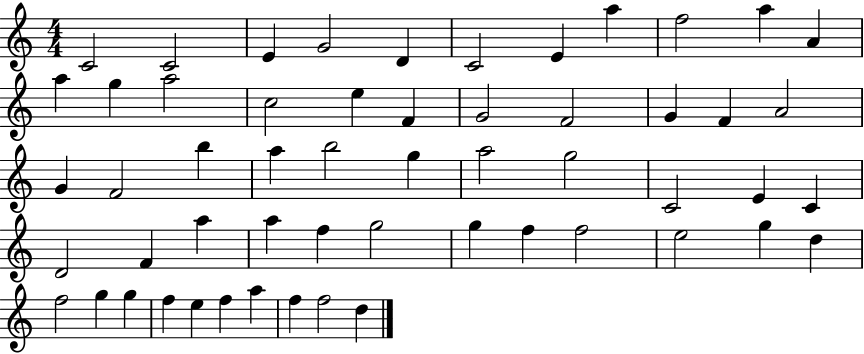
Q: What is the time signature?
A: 4/4